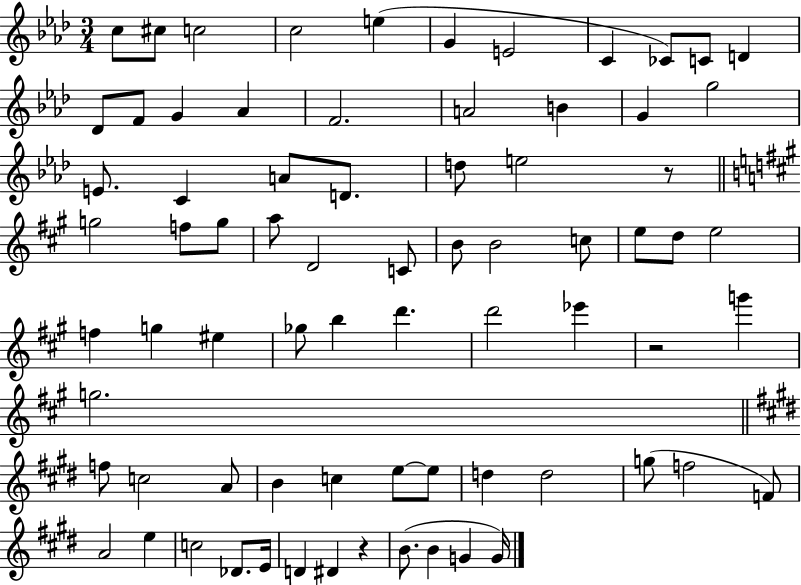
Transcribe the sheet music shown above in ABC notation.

X:1
T:
M:3/4
L:1/8
K:Ab
c ^c =c4 | c4 (=e2 | G2 =E4 | C2 _C) =C =D2 |
D F G2 A2 | F6 | =A4 =B2 | G2 g4 |
=E3/2 C2 =A =D3/2 | =d =e4 z ||
K:A
=g4 =f =g | a D4 =C | B B4 =c | e d e4 |
=f2 =g2 ^e2 | _g b2 d'3 | d'4 _e'2 | z4 =g'2 |
=g6 ||
K:E
=f =c4 A | B2 =c2 e- e | =d2 =d4 | (=g =f4 =F) |
A4 e2 | =c4 _D3/2 E/2 | =D2 ^D2 z2 | (B3/2 B2 =G2 =G/2) |]